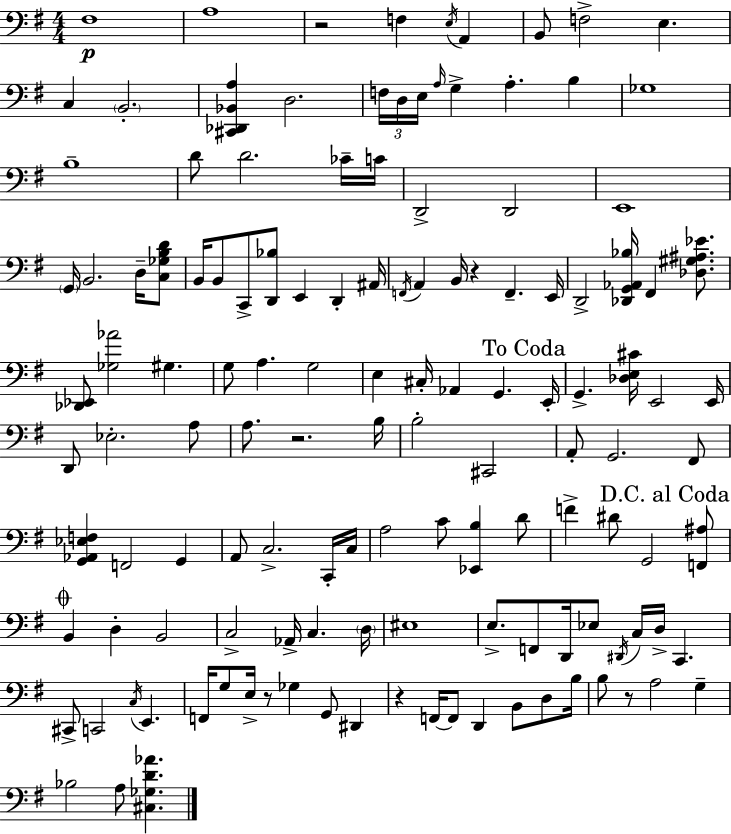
F#3/w A3/w R/h F3/q {E3/s} A2/q B2/e F3/h E3/q. C3/q B2/h. [C#2,Db2,Bb2,A3]/q D3/h. 3(F3/s D3/s E3/s) {A3/s} G3/q A3/q. B3/q Gb3/w B3/w D4/e D4/h. Cb4/s C4/s D2/h D2/h E2/w G2/s B2/h. D3/s [C3,Gb3,B3,D4]/e B2/s B2/e C2/e [D2,Bb3]/e E2/q D2/q A#2/s {F2/s} A2/q B2/s R/q F2/q. E2/s D2/h [Db2,G2,Ab2,Bb3]/s F#2/q [Db3,G#3,A#3,Eb4]/e. [Db2,Eb2]/e [Gb3,Ab4]/h G#3/q. G3/e A3/q. G3/h E3/q C#3/s Ab2/q G2/q. E2/s G2/q. [Db3,E3,C#4]/s E2/h E2/s D2/e Eb3/h. A3/e A3/e. R/h. B3/s B3/h C#2/h A2/e G2/h. F#2/e [G2,Ab2,Eb3,F3]/q F2/h G2/q A2/e C3/h. C2/s C3/s A3/h C4/e [Eb2,B3]/q D4/e F4/q D#4/e G2/h [F2,A#3]/e B2/q D3/q B2/h C3/h Ab2/s C3/q. D3/s E#3/w E3/e. F2/e D2/s Eb3/e {D#2/s} C3/s D3/s C2/q. C#2/e C2/h {C3/s} E2/q. F2/s G3/e E3/s R/e Gb3/q G2/e D#2/q R/q F2/s F2/e D2/q B2/e D3/e B3/s B3/e R/e A3/h G3/q Bb3/h A3/e [C#3,Gb3,D4,Ab4]/q.